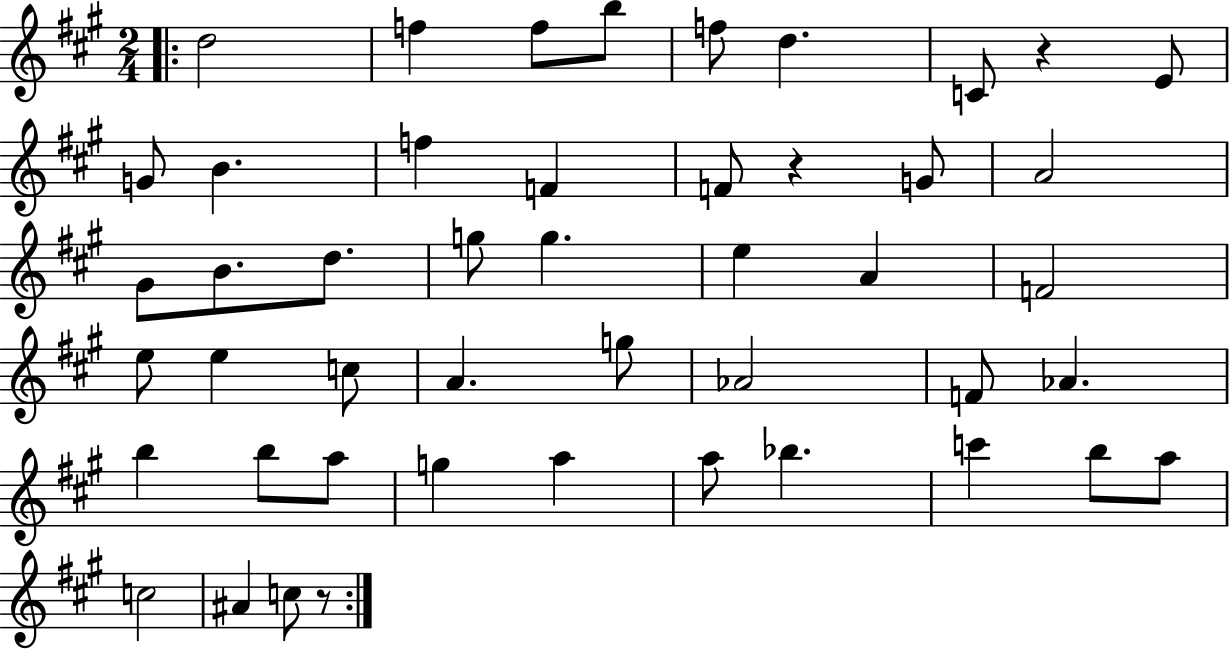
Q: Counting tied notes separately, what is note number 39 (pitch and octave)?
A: C6